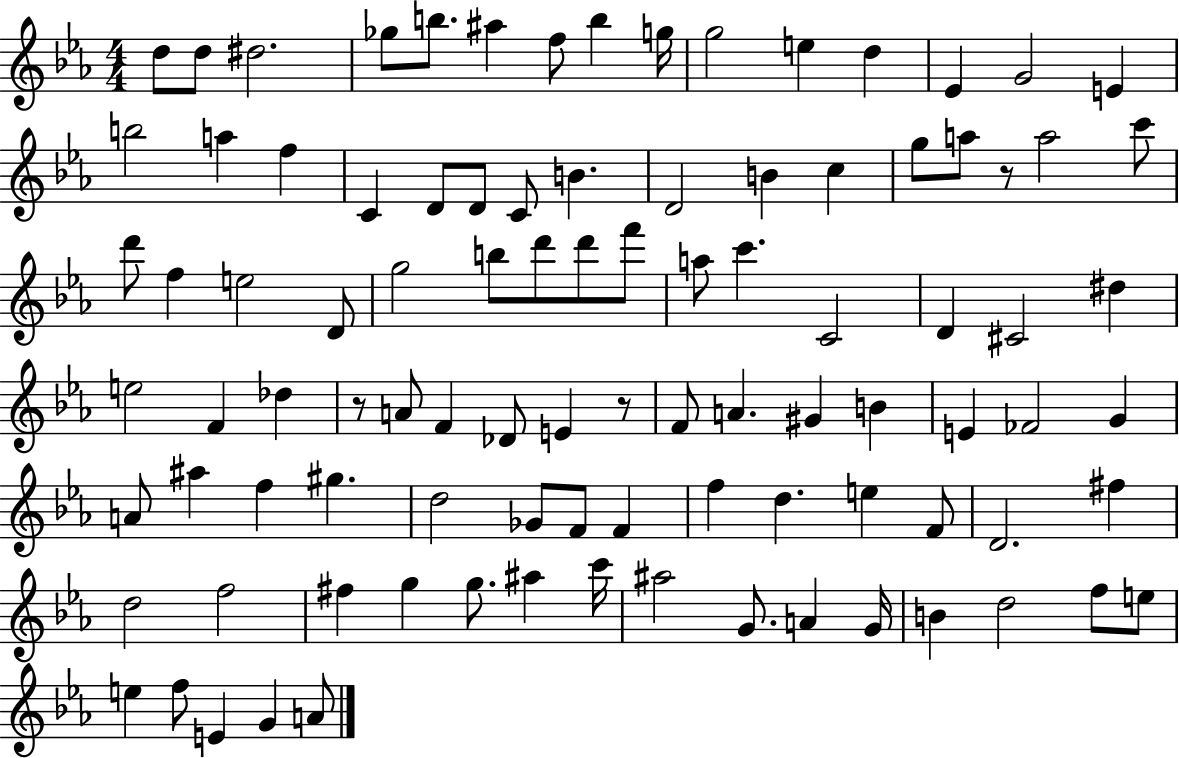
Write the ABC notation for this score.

X:1
T:
M:4/4
L:1/8
K:Eb
d d ^d6 | _g =b3/2 ^a2 f =b2 =g/2 | g4 =e2 d2 | E2 G4 =E2 |
=b4 =a2 f2 | C2 D D C =B3 | D4 =B2 c2 | g =a z =a4 c' |
d' f2 =e4 D | g4 =b d' d' f' | =a c'3 C4 | D2 ^C4 ^d2 |
=e4 F2 _d2 | z =A F2 _D =E2 z | F =A3 ^G2 =B2 | =E2 _F4 G2 |
=A ^a2 f2 ^g3 | d4 _G F F2 | f2 d3 =e2 F | D6 ^f2 |
d4 f4 | ^f2 g2 g3/2 ^a2 c'/2 | ^a4 G3/2 =A2 G/2 | =B2 d4 f =e |
=e2 f =E2 G2 =A |]